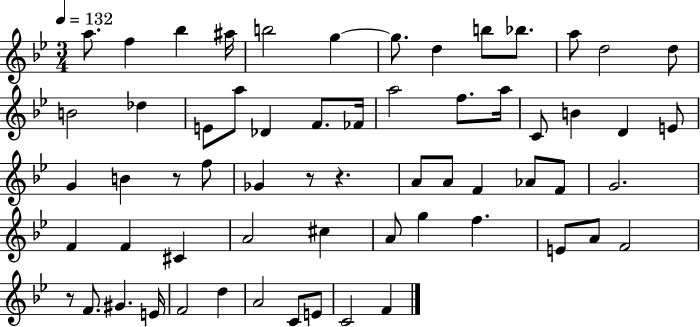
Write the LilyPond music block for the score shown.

{
  \clef treble
  \numericTimeSignature
  \time 3/4
  \key bes \major
  \tempo 4 = 132
  a''8. f''4 bes''4 ais''16 | b''2 g''4~ | g''8. d''4 b''8 bes''8. | a''8 d''2 d''8 | \break b'2 des''4 | e'8 a''8 des'4 f'8. fes'16 | a''2 f''8. a''16 | c'8 b'4 d'4 e'8 | \break g'4 b'4 r8 f''8 | ges'4 r8 r4. | a'8 a'8 f'4 aes'8 f'8 | g'2. | \break f'4 f'4 cis'4 | a'2 cis''4 | a'8 g''4 f''4. | e'8 a'8 f'2 | \break r8 f'8. gis'4. e'16 | f'2 d''4 | a'2 c'8 e'8 | c'2 f'4 | \break \bar "|."
}